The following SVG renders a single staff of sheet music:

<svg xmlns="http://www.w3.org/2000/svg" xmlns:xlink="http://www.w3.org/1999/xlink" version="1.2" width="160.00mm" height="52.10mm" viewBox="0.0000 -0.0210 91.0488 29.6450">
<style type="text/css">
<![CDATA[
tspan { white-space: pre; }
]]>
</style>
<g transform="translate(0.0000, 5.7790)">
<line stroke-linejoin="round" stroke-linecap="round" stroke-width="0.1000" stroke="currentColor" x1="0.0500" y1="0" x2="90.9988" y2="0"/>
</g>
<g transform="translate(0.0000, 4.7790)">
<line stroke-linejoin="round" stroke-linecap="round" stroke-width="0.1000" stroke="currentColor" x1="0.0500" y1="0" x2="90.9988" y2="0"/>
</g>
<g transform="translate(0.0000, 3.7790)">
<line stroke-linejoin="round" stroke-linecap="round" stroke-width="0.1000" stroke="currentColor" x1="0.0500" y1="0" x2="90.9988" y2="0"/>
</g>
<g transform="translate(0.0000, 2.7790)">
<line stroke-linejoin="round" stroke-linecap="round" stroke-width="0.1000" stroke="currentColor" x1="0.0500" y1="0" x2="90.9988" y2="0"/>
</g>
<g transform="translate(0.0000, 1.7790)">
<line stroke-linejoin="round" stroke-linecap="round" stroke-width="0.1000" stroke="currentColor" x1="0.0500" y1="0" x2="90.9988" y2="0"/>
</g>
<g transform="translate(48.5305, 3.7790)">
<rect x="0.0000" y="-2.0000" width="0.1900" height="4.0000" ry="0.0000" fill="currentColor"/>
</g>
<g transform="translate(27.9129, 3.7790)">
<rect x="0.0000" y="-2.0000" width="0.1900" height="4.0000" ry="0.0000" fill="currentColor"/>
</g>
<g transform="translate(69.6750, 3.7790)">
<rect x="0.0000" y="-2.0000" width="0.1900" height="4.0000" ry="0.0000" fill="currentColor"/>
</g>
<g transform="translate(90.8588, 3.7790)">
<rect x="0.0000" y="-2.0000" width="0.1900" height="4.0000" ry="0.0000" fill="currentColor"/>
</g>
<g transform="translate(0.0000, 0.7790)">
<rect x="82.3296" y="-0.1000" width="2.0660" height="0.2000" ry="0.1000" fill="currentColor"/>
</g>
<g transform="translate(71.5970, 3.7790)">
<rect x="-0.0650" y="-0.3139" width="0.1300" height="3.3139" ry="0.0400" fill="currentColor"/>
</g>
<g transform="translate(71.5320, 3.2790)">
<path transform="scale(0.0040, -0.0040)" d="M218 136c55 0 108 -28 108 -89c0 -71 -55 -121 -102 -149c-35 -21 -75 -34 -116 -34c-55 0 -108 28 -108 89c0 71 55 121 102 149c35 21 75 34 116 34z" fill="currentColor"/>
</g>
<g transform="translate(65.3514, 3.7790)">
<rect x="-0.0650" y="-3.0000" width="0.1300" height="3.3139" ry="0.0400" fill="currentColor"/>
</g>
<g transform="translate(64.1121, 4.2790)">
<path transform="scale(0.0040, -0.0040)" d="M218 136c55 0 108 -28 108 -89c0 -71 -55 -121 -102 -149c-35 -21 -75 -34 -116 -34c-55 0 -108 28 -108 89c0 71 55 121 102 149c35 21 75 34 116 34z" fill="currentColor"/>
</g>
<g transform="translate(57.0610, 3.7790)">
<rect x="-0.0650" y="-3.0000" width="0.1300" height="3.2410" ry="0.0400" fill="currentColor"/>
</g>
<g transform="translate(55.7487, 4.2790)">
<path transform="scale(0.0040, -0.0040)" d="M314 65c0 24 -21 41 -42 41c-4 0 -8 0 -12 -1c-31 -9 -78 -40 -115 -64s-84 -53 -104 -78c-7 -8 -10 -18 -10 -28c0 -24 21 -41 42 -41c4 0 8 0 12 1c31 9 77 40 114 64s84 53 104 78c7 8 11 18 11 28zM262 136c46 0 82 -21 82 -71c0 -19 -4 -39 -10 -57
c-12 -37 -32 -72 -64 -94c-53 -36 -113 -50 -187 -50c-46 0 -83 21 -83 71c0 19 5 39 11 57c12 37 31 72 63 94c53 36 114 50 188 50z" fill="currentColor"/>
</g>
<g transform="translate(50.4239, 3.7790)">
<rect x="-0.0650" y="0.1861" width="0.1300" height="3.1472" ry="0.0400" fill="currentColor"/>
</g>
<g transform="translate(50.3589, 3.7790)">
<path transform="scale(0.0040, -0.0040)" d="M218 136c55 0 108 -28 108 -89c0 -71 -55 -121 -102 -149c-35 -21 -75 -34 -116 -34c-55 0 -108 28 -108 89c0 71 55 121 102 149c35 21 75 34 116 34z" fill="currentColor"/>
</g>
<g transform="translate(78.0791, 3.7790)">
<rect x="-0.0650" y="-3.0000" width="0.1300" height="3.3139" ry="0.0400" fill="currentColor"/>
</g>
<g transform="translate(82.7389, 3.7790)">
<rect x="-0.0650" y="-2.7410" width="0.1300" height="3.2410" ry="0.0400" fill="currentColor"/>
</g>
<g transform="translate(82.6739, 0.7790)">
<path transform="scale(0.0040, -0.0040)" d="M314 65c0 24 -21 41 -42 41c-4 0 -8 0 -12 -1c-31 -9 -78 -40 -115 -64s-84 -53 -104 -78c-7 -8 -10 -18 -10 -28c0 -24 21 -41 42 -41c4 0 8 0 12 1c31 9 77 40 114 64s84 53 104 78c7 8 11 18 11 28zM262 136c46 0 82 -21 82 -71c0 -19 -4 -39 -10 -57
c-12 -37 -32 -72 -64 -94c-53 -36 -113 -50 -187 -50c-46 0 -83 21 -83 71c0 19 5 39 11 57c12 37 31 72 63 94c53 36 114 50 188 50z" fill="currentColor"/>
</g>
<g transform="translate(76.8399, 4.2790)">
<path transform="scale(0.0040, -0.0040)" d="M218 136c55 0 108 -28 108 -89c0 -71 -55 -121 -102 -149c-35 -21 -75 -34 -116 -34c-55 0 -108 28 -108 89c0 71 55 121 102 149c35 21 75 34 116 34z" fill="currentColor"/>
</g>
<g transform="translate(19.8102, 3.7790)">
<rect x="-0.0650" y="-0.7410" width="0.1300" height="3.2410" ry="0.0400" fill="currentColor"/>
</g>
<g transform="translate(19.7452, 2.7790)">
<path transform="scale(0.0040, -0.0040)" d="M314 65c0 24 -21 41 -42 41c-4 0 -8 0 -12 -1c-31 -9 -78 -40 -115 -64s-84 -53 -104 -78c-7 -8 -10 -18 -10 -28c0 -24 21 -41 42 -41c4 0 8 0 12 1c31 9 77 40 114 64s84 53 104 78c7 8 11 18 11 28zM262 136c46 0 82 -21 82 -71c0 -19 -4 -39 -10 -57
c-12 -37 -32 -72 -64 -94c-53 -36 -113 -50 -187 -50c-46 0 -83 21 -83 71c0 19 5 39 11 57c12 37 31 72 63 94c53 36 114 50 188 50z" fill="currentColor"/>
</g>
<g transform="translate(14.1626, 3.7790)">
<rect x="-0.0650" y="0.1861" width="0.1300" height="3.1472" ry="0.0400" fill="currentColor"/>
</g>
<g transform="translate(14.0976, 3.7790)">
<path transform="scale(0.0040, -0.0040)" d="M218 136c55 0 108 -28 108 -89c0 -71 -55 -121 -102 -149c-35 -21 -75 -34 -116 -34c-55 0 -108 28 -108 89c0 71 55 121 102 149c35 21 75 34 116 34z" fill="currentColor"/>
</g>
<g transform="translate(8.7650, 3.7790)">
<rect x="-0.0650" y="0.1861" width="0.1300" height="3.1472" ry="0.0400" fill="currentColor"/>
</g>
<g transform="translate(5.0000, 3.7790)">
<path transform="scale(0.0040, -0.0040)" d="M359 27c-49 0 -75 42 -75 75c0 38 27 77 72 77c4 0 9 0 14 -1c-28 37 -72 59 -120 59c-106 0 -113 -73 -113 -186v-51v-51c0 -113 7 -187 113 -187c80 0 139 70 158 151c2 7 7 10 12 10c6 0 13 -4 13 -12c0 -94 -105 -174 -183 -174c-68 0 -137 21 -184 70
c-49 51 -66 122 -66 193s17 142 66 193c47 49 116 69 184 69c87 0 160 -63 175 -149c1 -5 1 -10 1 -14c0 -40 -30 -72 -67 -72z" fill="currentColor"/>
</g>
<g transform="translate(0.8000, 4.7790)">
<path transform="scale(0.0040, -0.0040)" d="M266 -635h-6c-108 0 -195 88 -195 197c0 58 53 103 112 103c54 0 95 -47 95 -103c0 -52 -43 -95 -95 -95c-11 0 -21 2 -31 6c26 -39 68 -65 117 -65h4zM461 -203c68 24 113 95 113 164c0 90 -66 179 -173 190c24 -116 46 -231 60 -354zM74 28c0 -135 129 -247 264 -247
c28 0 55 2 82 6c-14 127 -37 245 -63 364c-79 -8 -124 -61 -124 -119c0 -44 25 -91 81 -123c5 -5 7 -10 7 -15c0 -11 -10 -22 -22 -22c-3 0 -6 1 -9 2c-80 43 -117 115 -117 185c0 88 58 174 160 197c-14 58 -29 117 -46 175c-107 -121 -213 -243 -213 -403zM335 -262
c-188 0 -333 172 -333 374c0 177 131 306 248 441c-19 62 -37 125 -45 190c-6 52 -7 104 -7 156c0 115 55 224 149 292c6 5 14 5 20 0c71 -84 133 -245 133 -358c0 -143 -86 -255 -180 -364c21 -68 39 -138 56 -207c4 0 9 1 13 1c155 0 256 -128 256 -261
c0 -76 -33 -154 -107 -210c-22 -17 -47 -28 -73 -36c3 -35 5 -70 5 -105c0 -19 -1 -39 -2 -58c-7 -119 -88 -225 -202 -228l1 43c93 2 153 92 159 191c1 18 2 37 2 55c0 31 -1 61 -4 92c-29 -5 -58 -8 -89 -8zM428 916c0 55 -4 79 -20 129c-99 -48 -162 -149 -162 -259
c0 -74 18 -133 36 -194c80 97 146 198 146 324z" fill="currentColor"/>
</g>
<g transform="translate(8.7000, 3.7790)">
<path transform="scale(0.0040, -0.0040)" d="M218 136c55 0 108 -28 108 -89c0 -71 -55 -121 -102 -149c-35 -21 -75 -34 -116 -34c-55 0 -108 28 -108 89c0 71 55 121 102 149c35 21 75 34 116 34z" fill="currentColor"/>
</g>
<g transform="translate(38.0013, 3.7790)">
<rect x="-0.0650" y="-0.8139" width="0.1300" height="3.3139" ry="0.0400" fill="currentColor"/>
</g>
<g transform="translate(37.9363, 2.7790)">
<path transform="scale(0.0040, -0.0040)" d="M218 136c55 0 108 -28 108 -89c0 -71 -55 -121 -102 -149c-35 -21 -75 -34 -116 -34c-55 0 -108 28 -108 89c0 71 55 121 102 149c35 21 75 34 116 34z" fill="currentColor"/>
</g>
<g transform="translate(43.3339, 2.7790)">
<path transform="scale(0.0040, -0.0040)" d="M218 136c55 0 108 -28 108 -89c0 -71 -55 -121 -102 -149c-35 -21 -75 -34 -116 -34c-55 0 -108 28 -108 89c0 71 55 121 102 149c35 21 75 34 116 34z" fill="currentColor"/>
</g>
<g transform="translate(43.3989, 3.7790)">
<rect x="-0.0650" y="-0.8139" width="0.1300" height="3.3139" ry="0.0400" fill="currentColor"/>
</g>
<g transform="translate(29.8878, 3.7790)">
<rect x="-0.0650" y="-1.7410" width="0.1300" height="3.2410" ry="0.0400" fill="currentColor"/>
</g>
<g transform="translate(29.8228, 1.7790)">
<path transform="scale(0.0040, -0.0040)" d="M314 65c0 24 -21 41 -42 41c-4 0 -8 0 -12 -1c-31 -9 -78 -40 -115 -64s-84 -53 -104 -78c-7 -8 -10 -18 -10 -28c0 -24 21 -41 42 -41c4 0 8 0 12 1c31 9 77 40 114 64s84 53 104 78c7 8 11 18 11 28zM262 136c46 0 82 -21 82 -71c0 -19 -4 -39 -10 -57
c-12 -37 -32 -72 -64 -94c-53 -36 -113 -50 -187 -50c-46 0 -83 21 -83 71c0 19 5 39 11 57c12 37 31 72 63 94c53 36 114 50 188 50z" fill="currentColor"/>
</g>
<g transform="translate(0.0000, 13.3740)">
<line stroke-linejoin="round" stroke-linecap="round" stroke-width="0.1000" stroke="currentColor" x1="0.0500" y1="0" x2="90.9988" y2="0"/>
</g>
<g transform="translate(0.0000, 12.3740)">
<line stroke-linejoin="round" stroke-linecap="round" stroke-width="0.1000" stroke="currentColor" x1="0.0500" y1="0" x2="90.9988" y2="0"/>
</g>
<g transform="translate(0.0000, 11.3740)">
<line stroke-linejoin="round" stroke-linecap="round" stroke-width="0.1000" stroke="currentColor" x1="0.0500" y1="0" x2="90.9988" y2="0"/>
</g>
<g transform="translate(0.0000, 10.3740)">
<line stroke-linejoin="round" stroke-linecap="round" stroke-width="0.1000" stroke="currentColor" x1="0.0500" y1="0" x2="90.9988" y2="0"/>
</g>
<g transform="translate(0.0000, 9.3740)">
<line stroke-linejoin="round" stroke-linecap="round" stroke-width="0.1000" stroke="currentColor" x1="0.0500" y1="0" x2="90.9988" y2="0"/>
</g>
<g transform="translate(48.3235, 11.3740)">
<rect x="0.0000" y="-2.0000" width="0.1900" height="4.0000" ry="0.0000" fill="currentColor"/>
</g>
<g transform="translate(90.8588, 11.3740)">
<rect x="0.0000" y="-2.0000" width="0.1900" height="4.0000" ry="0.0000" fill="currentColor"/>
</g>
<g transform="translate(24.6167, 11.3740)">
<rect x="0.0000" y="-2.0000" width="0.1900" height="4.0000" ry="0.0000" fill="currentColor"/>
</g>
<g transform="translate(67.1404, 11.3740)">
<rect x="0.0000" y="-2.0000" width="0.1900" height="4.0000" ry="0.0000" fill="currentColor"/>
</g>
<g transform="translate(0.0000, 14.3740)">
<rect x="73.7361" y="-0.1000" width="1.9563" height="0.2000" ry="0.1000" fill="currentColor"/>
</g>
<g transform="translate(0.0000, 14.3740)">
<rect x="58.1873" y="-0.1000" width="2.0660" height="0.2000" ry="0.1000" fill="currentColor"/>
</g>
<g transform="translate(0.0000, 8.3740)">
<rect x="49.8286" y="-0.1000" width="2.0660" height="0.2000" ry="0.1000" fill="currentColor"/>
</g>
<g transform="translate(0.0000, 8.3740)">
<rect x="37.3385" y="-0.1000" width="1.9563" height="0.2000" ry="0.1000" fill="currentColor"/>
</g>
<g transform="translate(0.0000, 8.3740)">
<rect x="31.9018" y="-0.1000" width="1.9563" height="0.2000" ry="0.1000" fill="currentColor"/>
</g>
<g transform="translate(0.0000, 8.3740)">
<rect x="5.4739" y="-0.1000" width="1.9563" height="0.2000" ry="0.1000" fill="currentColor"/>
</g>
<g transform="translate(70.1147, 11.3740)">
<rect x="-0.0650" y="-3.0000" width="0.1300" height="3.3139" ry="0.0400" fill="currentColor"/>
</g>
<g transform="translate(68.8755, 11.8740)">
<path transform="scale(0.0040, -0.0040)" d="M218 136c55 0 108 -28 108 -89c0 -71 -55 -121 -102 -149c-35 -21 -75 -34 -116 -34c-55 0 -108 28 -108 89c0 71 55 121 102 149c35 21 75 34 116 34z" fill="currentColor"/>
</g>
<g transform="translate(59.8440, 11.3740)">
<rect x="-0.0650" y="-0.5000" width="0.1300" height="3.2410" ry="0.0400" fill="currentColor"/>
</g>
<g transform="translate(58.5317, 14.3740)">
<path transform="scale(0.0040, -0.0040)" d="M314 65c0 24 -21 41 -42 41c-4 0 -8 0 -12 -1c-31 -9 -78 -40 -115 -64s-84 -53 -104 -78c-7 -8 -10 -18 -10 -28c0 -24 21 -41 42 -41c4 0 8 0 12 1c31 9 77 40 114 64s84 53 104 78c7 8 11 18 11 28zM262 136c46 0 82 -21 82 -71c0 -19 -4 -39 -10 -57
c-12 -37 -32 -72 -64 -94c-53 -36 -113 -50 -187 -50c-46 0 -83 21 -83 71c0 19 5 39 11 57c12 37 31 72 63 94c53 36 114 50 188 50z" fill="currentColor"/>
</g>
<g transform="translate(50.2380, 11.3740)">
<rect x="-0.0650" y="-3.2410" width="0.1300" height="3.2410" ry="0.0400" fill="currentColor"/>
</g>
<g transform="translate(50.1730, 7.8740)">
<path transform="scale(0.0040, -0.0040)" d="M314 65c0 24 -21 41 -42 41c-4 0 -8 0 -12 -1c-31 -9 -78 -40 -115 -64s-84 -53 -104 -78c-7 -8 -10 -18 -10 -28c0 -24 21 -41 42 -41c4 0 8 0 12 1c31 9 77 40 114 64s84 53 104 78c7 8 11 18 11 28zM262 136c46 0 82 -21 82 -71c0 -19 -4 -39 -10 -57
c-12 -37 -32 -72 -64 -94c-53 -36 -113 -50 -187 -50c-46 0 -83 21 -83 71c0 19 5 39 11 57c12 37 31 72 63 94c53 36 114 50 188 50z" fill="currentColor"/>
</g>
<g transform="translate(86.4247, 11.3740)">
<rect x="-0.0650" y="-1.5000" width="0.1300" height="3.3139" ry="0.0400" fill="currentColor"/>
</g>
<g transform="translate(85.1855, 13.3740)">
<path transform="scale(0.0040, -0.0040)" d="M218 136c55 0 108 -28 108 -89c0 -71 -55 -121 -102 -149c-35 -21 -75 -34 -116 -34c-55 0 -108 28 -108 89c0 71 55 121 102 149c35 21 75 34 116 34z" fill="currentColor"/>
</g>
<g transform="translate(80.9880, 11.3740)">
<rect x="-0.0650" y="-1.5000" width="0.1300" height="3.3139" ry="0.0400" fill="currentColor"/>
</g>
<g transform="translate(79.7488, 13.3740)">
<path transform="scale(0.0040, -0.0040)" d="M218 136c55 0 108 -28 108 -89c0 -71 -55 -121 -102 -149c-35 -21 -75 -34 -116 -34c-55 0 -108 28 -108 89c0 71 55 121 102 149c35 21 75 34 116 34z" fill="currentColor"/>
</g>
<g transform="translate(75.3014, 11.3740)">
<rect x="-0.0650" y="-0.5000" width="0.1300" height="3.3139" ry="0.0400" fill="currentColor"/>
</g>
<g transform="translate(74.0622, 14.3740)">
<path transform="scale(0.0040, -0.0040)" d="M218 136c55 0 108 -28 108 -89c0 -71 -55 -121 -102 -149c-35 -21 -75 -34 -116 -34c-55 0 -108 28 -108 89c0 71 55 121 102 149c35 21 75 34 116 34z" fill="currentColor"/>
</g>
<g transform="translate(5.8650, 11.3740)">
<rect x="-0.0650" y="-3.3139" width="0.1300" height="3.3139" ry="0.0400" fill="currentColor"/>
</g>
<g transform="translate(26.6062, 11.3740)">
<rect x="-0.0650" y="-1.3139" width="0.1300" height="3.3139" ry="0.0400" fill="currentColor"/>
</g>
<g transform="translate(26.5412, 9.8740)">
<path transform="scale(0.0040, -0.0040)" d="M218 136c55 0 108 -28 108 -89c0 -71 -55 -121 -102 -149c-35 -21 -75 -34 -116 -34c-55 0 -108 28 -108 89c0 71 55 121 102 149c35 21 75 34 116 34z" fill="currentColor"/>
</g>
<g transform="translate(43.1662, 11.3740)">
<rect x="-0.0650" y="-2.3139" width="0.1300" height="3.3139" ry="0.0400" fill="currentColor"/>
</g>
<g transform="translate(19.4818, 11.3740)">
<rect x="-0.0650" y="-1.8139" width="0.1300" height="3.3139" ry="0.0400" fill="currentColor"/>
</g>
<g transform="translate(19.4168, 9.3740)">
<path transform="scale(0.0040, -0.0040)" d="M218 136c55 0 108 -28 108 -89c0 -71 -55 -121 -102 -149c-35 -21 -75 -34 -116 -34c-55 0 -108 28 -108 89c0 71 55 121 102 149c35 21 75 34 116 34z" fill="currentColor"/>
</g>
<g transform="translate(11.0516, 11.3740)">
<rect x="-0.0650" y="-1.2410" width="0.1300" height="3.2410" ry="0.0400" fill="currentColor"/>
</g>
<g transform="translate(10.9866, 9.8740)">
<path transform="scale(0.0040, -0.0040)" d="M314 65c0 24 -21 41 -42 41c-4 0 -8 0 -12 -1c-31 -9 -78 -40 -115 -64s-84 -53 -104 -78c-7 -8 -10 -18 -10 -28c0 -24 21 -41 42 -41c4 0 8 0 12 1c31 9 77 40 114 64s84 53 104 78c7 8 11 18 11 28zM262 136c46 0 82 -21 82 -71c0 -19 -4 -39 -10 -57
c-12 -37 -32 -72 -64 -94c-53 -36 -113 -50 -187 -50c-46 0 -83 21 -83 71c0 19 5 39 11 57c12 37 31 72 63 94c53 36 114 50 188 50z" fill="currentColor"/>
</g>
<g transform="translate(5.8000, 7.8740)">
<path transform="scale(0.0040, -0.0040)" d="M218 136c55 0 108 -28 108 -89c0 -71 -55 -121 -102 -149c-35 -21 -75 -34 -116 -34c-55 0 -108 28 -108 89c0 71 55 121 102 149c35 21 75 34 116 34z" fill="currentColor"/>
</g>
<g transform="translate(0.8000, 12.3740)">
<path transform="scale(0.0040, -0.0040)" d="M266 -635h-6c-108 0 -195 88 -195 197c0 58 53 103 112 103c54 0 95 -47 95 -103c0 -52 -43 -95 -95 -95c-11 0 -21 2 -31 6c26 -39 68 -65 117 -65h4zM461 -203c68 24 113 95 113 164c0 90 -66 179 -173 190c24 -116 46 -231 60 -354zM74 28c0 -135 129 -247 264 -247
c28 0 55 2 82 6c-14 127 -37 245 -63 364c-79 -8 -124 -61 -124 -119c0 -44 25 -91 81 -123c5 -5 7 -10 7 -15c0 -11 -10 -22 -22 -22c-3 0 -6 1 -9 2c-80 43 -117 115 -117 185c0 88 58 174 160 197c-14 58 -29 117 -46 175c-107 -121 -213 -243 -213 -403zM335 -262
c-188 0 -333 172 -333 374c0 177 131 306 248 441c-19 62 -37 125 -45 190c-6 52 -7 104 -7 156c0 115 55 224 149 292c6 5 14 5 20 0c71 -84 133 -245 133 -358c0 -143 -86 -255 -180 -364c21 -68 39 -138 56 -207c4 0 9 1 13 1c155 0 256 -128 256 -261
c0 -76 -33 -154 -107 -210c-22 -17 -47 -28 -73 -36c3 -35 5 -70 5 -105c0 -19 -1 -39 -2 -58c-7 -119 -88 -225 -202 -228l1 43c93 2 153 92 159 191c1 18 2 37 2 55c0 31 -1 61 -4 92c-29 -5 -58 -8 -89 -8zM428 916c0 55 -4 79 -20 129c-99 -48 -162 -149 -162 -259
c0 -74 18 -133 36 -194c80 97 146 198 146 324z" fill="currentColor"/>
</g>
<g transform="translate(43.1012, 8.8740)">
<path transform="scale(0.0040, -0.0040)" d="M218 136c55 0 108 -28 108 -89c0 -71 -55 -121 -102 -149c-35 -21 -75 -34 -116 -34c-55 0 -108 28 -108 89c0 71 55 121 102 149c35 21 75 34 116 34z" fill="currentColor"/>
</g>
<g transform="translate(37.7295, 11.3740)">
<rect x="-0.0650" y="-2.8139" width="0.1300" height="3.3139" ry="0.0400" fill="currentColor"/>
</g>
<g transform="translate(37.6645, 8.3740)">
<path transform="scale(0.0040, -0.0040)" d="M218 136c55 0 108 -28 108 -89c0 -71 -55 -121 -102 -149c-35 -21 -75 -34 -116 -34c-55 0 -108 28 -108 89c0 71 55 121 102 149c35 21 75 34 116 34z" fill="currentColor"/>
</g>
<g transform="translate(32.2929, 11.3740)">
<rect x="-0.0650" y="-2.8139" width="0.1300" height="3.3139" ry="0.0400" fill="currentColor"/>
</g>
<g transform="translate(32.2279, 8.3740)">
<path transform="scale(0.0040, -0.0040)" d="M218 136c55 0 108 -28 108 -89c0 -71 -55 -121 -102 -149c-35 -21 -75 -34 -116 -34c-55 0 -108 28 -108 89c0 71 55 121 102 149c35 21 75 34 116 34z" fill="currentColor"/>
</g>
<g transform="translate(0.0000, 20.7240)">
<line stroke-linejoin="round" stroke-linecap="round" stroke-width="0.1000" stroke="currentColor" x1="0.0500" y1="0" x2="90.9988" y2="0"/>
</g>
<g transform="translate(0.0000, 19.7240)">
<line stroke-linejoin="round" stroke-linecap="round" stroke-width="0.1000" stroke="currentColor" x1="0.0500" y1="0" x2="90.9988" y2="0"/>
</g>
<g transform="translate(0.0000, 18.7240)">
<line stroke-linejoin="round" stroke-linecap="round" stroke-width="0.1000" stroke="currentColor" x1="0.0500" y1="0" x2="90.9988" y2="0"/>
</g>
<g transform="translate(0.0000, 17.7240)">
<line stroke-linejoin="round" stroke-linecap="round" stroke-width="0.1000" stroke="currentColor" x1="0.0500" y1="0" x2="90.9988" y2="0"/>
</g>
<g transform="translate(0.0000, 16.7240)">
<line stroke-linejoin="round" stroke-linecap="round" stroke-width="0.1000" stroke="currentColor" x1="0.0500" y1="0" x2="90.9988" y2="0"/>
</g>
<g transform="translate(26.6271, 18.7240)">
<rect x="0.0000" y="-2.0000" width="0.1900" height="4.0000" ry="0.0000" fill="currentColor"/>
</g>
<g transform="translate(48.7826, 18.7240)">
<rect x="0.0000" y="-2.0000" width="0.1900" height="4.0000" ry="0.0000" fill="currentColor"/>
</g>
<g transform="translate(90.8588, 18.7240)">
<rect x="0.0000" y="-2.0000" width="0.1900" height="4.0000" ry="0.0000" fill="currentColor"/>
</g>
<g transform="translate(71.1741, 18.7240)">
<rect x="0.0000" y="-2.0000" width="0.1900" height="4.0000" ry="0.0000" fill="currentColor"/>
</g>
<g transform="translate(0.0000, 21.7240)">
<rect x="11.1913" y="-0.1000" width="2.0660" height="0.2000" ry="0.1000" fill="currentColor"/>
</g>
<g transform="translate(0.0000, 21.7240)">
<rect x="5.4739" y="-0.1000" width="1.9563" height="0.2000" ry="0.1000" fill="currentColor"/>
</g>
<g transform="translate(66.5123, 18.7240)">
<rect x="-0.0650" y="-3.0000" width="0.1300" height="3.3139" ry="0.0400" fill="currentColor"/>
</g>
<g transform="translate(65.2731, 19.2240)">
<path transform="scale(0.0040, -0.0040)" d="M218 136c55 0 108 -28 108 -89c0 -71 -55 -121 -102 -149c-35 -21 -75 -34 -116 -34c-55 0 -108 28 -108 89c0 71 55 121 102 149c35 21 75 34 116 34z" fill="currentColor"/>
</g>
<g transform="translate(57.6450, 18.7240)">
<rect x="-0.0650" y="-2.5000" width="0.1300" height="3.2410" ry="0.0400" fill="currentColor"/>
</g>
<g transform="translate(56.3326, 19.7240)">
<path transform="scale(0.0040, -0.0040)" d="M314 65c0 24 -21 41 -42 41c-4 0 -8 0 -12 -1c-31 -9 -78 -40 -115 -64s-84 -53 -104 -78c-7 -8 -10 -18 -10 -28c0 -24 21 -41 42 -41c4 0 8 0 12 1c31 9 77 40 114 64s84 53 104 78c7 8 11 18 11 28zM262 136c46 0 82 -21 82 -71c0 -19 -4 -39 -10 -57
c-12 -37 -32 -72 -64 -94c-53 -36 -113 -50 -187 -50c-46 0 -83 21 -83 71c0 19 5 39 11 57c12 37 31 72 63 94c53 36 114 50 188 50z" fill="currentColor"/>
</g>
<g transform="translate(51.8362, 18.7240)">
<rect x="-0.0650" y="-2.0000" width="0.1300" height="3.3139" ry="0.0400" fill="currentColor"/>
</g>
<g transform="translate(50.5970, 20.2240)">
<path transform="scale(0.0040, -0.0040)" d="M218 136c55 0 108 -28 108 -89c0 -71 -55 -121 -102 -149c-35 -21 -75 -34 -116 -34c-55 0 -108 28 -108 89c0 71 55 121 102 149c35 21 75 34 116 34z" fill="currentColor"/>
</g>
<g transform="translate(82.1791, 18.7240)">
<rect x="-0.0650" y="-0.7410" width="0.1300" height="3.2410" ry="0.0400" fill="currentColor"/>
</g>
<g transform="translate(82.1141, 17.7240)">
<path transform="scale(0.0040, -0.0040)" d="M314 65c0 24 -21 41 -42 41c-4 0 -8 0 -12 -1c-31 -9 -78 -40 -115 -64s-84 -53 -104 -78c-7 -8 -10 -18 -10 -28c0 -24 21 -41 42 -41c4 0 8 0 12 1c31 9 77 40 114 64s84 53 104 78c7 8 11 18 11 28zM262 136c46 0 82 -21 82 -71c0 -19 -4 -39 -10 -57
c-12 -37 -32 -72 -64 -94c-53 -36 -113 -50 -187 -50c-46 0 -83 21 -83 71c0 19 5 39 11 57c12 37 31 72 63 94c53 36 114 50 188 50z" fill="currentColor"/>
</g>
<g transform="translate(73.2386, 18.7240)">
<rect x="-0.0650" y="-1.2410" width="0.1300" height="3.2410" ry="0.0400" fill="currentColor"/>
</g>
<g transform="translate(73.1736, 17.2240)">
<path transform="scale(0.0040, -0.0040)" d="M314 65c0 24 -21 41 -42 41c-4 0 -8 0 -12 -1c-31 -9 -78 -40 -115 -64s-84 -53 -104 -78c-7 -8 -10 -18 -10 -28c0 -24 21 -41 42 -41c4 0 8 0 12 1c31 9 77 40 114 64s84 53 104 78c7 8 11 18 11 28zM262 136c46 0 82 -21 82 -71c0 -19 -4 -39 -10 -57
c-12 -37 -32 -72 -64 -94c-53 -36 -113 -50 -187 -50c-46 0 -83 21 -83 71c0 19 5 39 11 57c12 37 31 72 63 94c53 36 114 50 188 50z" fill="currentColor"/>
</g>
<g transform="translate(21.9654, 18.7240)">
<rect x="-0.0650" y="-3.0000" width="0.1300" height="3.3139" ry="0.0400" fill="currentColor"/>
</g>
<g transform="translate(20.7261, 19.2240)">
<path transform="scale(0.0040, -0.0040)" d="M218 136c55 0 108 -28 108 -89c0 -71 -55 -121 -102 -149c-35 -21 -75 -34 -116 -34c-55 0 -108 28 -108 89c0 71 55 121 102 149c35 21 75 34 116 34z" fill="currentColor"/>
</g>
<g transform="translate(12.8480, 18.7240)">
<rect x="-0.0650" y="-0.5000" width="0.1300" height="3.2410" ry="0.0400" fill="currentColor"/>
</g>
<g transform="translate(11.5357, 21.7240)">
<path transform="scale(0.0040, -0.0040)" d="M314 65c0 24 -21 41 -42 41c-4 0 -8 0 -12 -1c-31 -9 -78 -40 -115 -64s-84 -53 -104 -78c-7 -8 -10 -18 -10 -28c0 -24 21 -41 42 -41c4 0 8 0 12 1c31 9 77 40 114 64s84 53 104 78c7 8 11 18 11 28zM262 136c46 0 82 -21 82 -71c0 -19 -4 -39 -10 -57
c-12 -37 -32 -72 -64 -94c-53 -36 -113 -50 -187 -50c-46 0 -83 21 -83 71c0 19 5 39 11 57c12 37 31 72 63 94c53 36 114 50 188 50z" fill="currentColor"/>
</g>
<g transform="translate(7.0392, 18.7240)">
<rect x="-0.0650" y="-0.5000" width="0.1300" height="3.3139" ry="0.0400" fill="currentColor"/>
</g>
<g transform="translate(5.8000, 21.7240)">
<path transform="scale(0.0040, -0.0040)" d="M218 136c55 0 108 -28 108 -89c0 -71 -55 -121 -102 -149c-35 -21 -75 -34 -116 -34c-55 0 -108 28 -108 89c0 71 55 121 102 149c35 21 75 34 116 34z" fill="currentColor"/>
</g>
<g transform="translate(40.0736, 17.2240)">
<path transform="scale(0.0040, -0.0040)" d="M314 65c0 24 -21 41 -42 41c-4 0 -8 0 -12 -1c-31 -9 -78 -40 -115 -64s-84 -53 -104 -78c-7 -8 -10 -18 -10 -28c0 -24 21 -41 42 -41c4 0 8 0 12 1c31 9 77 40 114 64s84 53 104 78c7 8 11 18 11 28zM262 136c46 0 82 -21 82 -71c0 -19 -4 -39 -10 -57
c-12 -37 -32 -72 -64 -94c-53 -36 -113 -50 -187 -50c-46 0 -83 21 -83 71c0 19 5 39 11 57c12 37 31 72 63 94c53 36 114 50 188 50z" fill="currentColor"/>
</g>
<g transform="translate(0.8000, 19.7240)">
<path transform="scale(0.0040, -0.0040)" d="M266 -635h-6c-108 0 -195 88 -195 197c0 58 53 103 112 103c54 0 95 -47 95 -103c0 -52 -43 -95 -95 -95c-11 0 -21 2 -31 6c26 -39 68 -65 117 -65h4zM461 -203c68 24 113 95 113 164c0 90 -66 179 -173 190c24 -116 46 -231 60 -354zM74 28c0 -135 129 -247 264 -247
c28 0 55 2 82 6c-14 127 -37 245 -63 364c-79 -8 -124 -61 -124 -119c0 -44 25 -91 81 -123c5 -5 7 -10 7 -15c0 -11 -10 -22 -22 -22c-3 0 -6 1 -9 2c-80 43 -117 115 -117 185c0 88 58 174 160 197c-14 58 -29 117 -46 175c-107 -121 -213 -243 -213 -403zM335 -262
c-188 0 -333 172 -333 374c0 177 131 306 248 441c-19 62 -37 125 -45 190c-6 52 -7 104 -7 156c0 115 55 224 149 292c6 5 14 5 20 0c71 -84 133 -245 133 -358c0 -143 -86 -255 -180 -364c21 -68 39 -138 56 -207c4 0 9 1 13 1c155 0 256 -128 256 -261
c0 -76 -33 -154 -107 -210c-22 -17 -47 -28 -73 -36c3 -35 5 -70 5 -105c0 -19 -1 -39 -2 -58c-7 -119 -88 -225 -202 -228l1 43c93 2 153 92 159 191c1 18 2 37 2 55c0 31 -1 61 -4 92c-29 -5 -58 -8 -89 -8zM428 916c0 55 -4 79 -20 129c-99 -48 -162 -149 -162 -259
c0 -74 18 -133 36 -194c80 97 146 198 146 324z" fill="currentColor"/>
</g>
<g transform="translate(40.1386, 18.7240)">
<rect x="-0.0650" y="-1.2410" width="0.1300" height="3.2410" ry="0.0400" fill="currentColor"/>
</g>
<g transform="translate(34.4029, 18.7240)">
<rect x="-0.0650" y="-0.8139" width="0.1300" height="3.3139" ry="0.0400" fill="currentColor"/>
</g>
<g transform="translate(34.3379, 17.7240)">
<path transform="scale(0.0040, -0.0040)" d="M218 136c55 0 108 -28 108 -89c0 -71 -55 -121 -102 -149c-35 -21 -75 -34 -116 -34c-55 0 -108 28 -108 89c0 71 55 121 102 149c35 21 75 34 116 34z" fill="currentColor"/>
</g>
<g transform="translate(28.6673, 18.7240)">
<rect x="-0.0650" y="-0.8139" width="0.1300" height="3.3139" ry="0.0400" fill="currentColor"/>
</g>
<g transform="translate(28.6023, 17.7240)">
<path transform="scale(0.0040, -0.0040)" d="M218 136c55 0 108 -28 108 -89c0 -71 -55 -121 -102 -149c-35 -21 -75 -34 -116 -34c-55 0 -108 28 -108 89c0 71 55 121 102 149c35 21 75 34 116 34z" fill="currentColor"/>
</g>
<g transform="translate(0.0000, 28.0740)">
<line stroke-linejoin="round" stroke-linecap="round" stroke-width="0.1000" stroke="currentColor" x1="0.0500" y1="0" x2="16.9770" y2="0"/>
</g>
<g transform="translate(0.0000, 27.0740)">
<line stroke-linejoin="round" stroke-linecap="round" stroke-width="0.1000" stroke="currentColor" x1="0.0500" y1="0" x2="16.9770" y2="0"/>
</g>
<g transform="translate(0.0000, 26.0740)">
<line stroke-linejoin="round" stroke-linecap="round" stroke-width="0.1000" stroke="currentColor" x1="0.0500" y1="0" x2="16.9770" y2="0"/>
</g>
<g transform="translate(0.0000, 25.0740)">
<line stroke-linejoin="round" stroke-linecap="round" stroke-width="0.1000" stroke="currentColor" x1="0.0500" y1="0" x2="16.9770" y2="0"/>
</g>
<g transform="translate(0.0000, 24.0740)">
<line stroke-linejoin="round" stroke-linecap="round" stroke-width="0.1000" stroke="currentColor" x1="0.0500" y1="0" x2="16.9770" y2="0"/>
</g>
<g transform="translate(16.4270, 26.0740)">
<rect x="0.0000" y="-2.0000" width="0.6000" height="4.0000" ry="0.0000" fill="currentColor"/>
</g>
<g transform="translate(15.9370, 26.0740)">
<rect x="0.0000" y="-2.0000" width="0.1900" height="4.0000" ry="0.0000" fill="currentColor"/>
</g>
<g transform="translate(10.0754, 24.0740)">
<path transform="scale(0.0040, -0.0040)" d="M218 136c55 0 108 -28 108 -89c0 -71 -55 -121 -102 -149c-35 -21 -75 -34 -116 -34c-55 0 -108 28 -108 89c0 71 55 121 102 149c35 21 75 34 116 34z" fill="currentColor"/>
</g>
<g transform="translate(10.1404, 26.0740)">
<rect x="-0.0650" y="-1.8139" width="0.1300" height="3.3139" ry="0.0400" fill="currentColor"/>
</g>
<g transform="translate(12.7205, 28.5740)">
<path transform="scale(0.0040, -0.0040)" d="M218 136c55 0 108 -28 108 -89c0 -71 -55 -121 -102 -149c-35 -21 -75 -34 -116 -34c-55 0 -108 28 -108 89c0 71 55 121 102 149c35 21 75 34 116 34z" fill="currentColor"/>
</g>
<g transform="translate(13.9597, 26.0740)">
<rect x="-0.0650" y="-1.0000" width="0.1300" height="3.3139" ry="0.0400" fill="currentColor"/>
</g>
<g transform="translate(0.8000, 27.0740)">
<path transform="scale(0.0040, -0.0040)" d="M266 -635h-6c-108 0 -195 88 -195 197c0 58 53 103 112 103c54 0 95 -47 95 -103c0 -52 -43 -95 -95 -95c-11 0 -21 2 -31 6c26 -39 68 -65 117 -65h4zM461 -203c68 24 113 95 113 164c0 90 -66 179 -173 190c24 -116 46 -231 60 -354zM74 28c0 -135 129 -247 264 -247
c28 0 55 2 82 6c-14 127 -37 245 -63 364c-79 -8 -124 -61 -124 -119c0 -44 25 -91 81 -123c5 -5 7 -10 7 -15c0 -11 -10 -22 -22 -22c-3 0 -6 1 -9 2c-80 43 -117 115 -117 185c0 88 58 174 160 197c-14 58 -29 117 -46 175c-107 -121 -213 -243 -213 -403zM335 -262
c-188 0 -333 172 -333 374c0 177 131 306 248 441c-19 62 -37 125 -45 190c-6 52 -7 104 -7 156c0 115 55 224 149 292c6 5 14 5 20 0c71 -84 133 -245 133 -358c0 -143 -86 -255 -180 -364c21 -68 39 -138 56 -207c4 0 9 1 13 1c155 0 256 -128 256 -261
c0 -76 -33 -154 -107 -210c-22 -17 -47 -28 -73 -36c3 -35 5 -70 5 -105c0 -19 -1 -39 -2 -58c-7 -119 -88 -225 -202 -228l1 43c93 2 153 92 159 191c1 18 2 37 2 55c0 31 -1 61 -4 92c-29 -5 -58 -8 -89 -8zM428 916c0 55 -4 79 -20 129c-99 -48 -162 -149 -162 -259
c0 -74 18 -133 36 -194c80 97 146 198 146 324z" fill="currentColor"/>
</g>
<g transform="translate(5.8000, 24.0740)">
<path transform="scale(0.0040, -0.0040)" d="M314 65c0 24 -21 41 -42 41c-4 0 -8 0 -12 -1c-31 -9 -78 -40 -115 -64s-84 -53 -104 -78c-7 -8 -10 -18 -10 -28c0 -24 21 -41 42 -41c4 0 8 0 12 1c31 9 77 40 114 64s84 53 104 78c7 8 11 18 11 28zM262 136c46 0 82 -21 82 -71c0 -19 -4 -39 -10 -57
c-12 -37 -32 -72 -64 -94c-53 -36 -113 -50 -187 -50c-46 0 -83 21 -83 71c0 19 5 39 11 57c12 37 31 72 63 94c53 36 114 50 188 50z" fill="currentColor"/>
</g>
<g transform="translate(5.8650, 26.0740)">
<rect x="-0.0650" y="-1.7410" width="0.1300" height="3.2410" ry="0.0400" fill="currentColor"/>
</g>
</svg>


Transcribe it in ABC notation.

X:1
T:
M:C
L:1/8
K:C
B2 B2 d4 | f4 d2 d2 | B2 A4 A2 | c2 A2 a4 |
b2 e4 f2 | e2 a2 a2 g2 | b4 C4 | A2 C2 E2 E2 |
C2 C4 A2 | d2 d2 e4 | F2 G4 A2 | e4 d4 |
f4 f2 D2 |]